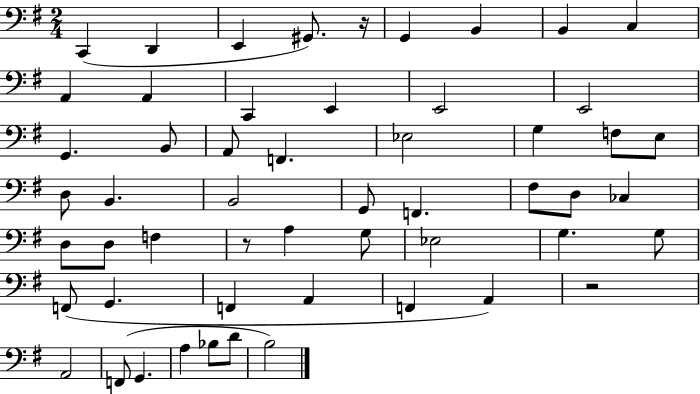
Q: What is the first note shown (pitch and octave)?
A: C2